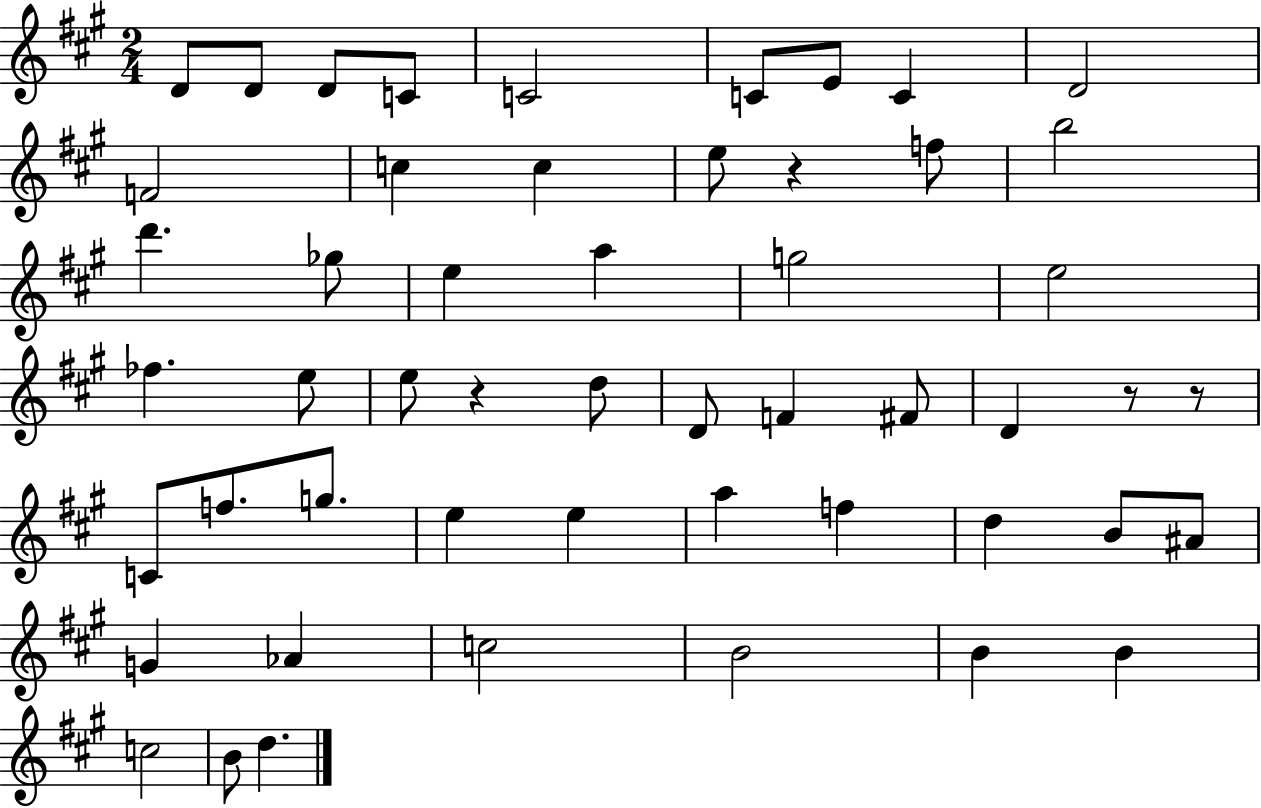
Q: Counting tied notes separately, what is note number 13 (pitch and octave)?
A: E5